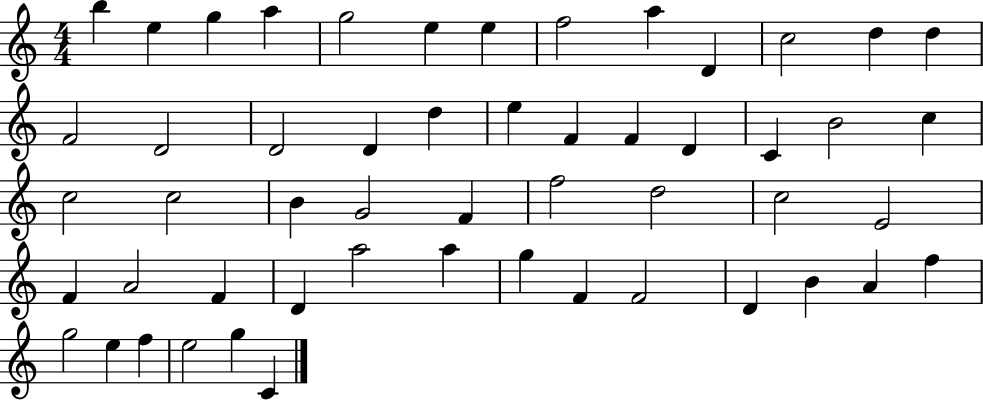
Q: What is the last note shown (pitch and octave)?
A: C4